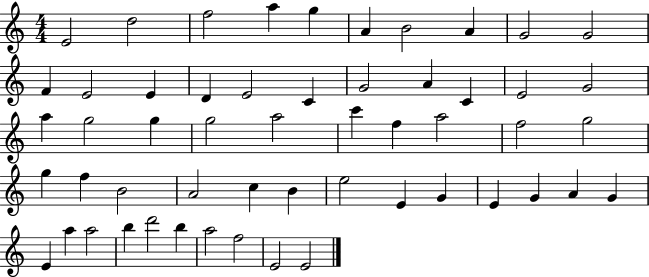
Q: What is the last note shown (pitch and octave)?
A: E4